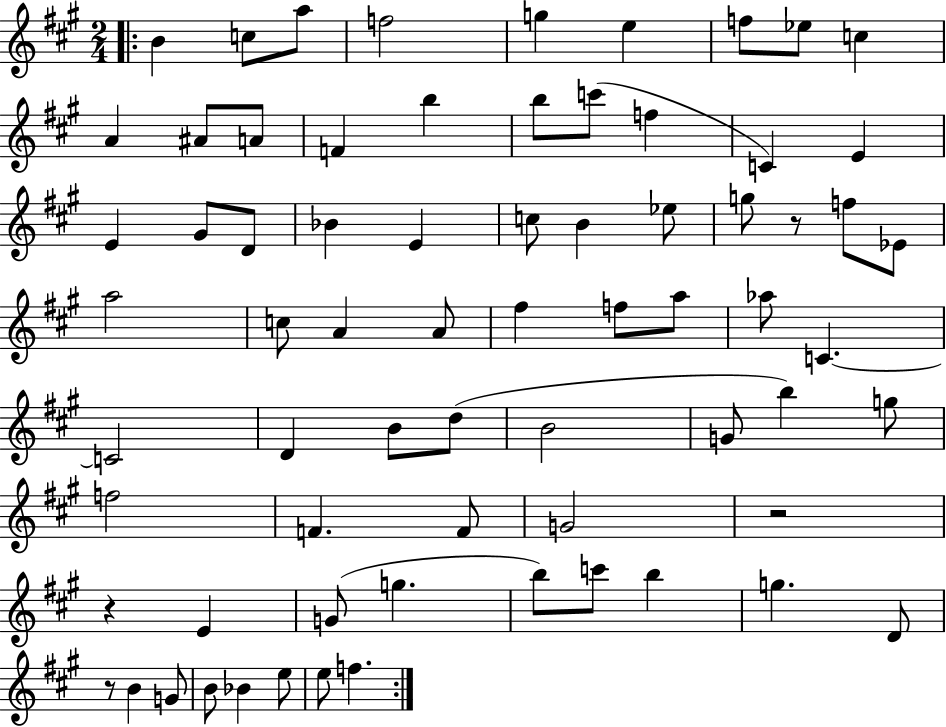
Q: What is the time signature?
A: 2/4